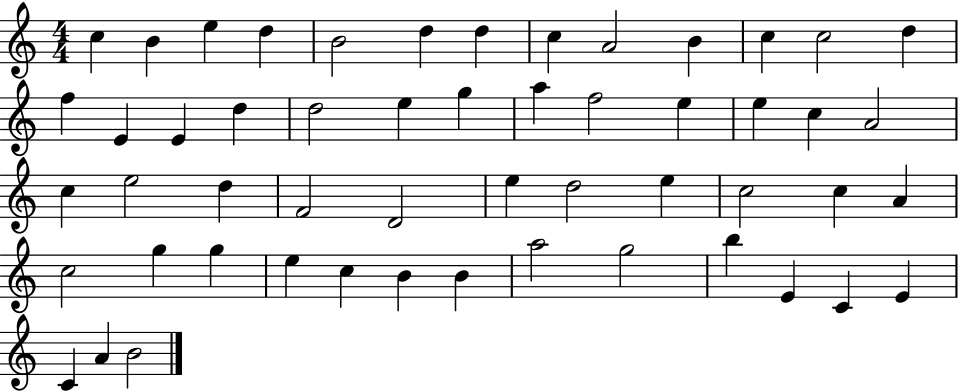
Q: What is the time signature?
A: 4/4